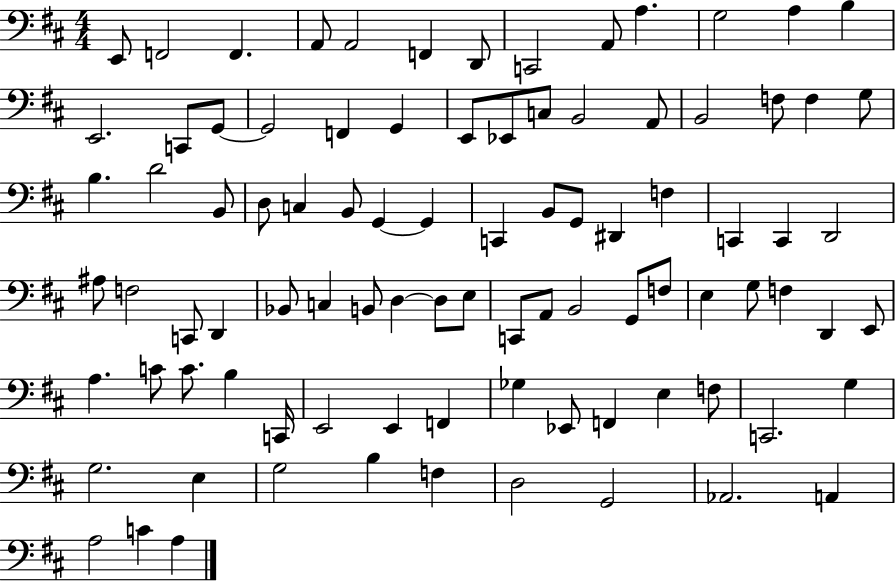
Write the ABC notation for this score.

X:1
T:
M:4/4
L:1/8
K:D clef=bass
E,, =F,,4 =F,,3 | A,, A,,4 =F,,2 D,, | =C,,4 A,, A,3 | G,4 A,2 B,2 |
E,,6 =C,, G,,- | G,,4 =F,,2 G,,2 | E,, _E,, =C, B,,4 A,, | B,,4 =F, =F,2 G, |
B,3 D4 B,, | D, =C,2 B,, G,,2- G,,2 | =C,,2 B,, G,, ^D,,2 =F,2 | =C,,2 =C,,2 D,,4 |
^A, =F,4 =C,, D,,2 | _B,, =C,2 =B,, D,2- D, E, | =C,, A,, B,,4 G,, =F, | E,2 G, =F,2 D,,2 E,, |
A,3 =C =C3/2 B,2 =C,,/2 | E,,4 E,,2 =F,,2 | _G,2 _E,, =F,,2 =E,2 =F, | =C,,6 G,2 |
G,6 E,2 | G,4 B,2 =F,2 | D,4 G,,4 | _A,,6 =A,,2 |
A,4 =C2 A,2 |]